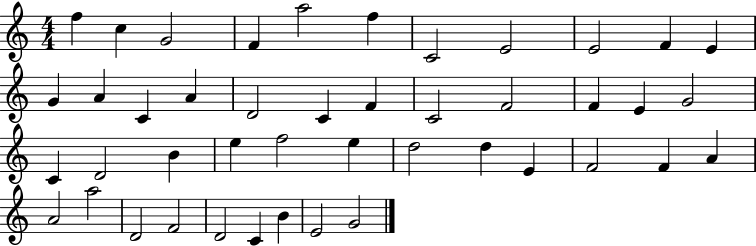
{
  \clef treble
  \numericTimeSignature
  \time 4/4
  \key c \major
  f''4 c''4 g'2 | f'4 a''2 f''4 | c'2 e'2 | e'2 f'4 e'4 | \break g'4 a'4 c'4 a'4 | d'2 c'4 f'4 | c'2 f'2 | f'4 e'4 g'2 | \break c'4 d'2 b'4 | e''4 f''2 e''4 | d''2 d''4 e'4 | f'2 f'4 a'4 | \break a'2 a''2 | d'2 f'2 | d'2 c'4 b'4 | e'2 g'2 | \break \bar "|."
}